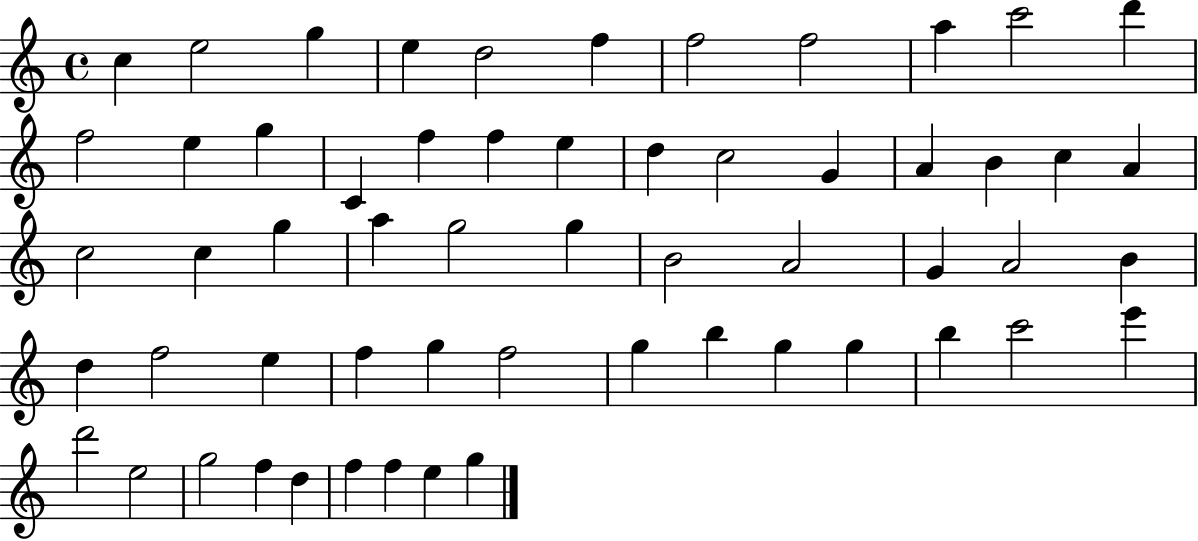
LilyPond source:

{
  \clef treble
  \time 4/4
  \defaultTimeSignature
  \key c \major
  c''4 e''2 g''4 | e''4 d''2 f''4 | f''2 f''2 | a''4 c'''2 d'''4 | \break f''2 e''4 g''4 | c'4 f''4 f''4 e''4 | d''4 c''2 g'4 | a'4 b'4 c''4 a'4 | \break c''2 c''4 g''4 | a''4 g''2 g''4 | b'2 a'2 | g'4 a'2 b'4 | \break d''4 f''2 e''4 | f''4 g''4 f''2 | g''4 b''4 g''4 g''4 | b''4 c'''2 e'''4 | \break d'''2 e''2 | g''2 f''4 d''4 | f''4 f''4 e''4 g''4 | \bar "|."
}